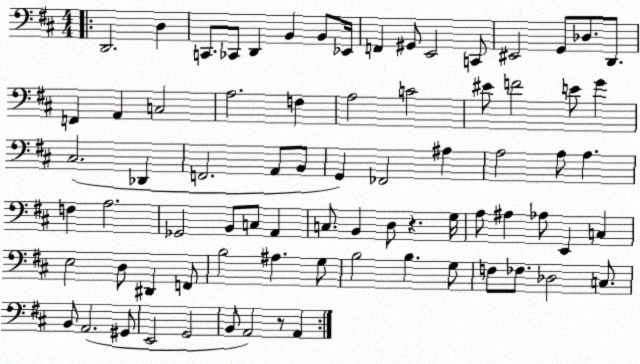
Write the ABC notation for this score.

X:1
T:
M:4/4
L:1/8
K:D clef=bass
|: D,,6 D,2 | =C,,3/2 _C,, D,,2 B,,2 B,, _E,,/2 | =F,,2 ^G,, E,,4 =C,, | ^E,,4 G,, _D,3/2 =D,,3/2 |
=F,,2 A,,2 =C,4 | A,6 =F,2 | A,4 =C4 | ^E =F4 =E G2 |
(C,6 _D,,2 | =F,,6 A,, B,, | G,,2) _F,,4 ^A,2 | A,4 A, A,3 |
=F,2 A,6 | _G,,4 B,, =C, A,,2 | =C,3/2 B,,2 D, z3 G,/2 | A, ^A,2 _A, E,,2 =C,2 |
E,4 D, ^D,,2 =F,, | B,4 ^A,3 G, | B,4 B,3 G, | =F, _F,3/2 _D,4 =C,3/2 |
B,, (A,,6 ^G,, | E,,4 G,,4 | B,, A,,4) z A,,2 :|